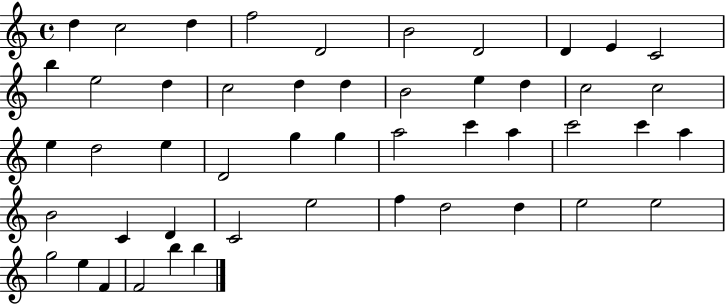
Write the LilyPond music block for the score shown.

{
  \clef treble
  \time 4/4
  \defaultTimeSignature
  \key c \major
  d''4 c''2 d''4 | f''2 d'2 | b'2 d'2 | d'4 e'4 c'2 | \break b''4 e''2 d''4 | c''2 d''4 d''4 | b'2 e''4 d''4 | c''2 c''2 | \break e''4 d''2 e''4 | d'2 g''4 g''4 | a''2 c'''4 a''4 | c'''2 c'''4 a''4 | \break b'2 c'4 d'4 | c'2 e''2 | f''4 d''2 d''4 | e''2 e''2 | \break g''2 e''4 f'4 | f'2 b''4 b''4 | \bar "|."
}